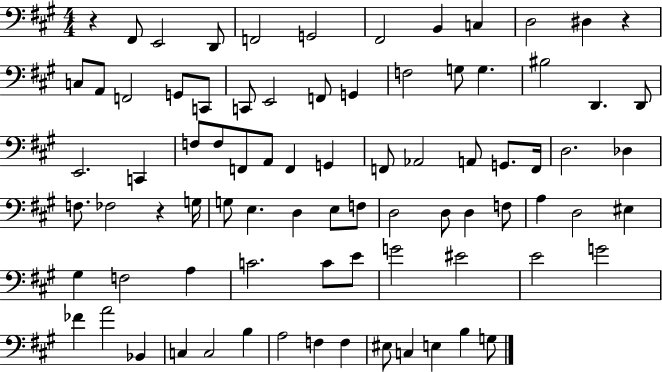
{
  \clef bass
  \numericTimeSignature
  \time 4/4
  \key a \major
  r4 fis,8 e,2 d,8 | f,2 g,2 | fis,2 b,4 c4 | d2 dis4 r4 | \break c8 a,8 f,2 g,8 c,8 | c,8 e,2 f,8 g,4 | f2 g8 g4. | bis2 d,4. d,8 | \break e,2. c,4 | f8 f8 f,8 a,8 f,4 g,4 | f,8 aes,2 a,8 g,8. f,16 | d2. des4 | \break f8. fes2 r4 g16 | g8 e4. d4 e8 f8 | d2 d8 d4 f8 | a4 d2 eis4 | \break gis4 f2 a4 | c'2. c'8 e'8 | g'2 eis'2 | e'2 g'2 | \break fes'4 a'2 bes,4 | c4 c2 b4 | a2 f4 f4 | eis8 c4 e4 b4 g8 | \break \bar "|."
}